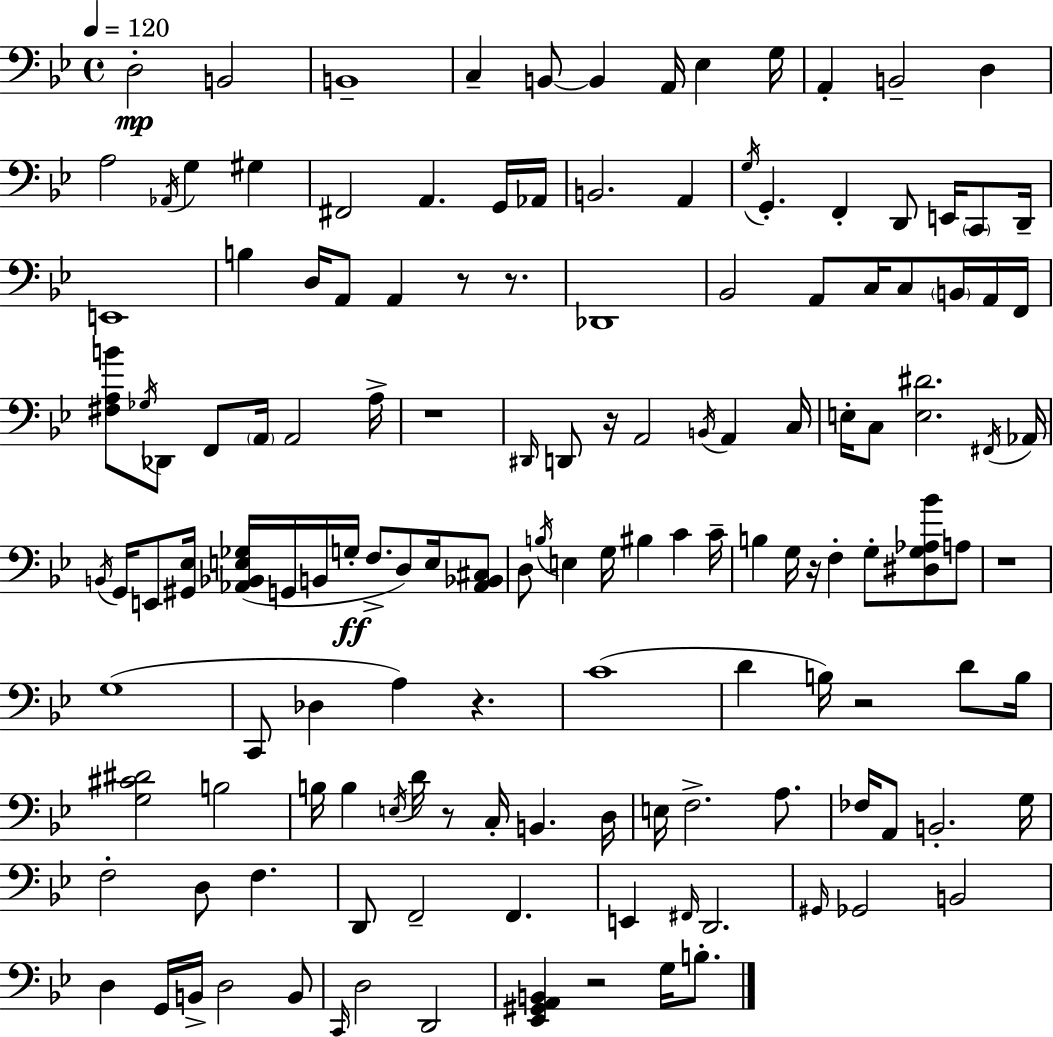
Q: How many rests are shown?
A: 10